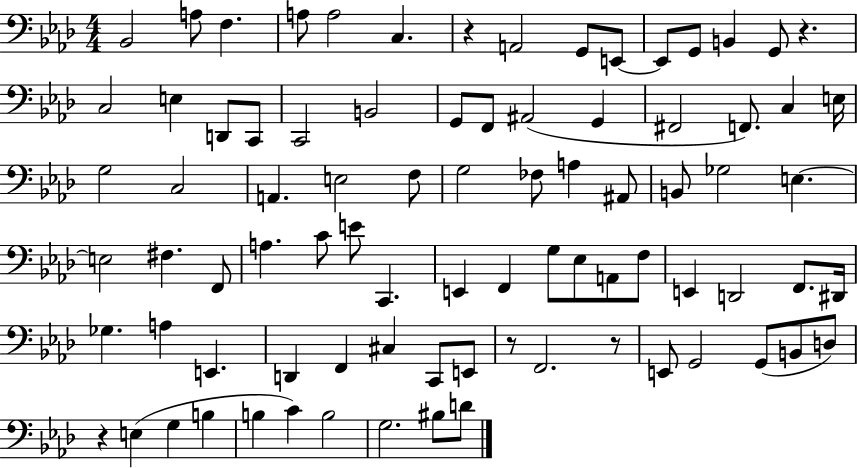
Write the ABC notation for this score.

X:1
T:
M:4/4
L:1/8
K:Ab clef=bass
B,,4 =A, F,3 | =A, =A,4 C,3 | z2 =A,,4 G,, =E,,- | =E,, G,, =B,,2 G,, z3 |
C,4 =E,2 =D,, C,, | C,,4 =B,,4 | G,, F,, (^A,,4 G,,2 | ^F,,4 =F,,3/2) C,2 =E,/2 |
G,4 C,4 | =A,,3 =E,4 F, | G,4 _F, =A,2 ^A,, | =B,, _G,4 =E,3- |
=E,4 ^F,3 =F,, | =A,3 C =E C,,3 | =E,,2 F,,2 G, _E, =A,, F, | =E,,2 =D,,4 F,,3/2 ^D,,/2 |
_G,3 =A,2 =E,,3 | =D,,2 F,,2 ^C,2 =C,, =E,, | z F,,6 z | =E,, G,,4 (G,, =B,, =D,) |
z2 (=E,2 G,2 =B,2 | =B,2 C2) =B,4 | G,6 ^B, =D |]